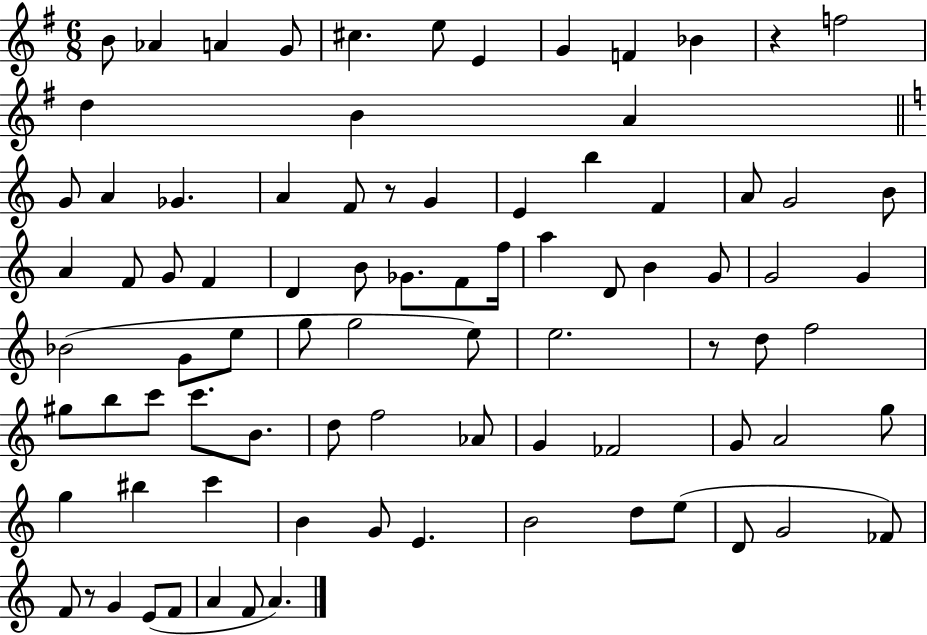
B4/e Ab4/q A4/q G4/e C#5/q. E5/e E4/q G4/q F4/q Bb4/q R/q F5/h D5/q B4/q A4/q G4/e A4/q Gb4/q. A4/q F4/e R/e G4/q E4/q B5/q F4/q A4/e G4/h B4/e A4/q F4/e G4/e F4/q D4/q B4/e Gb4/e. F4/e F5/s A5/q D4/e B4/q G4/e G4/h G4/q Bb4/h G4/e E5/e G5/e G5/h E5/e E5/h. R/e D5/e F5/h G#5/e B5/e C6/e C6/e. B4/e. D5/e F5/h Ab4/e G4/q Fb4/h G4/e A4/h G5/e G5/q B#5/q C6/q B4/q G4/e E4/q. B4/h D5/e E5/e D4/e G4/h Fb4/e F4/e R/e G4/q E4/e F4/e A4/q F4/e A4/q.